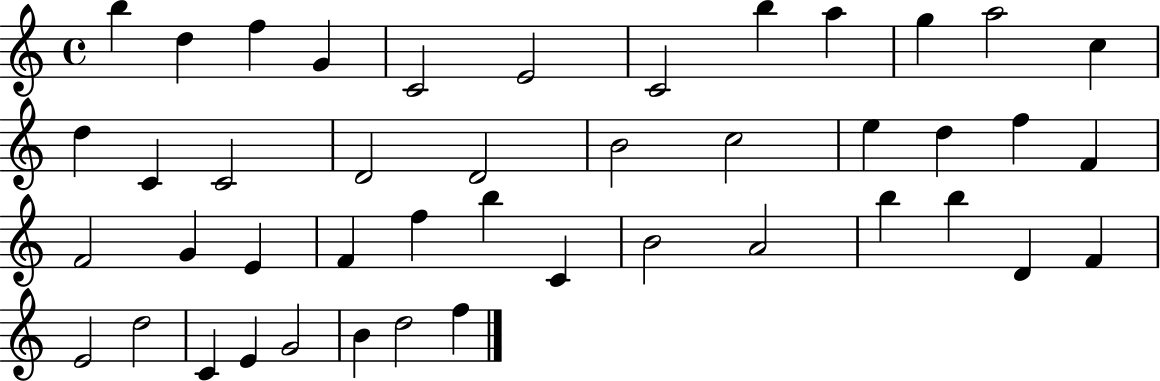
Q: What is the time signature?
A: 4/4